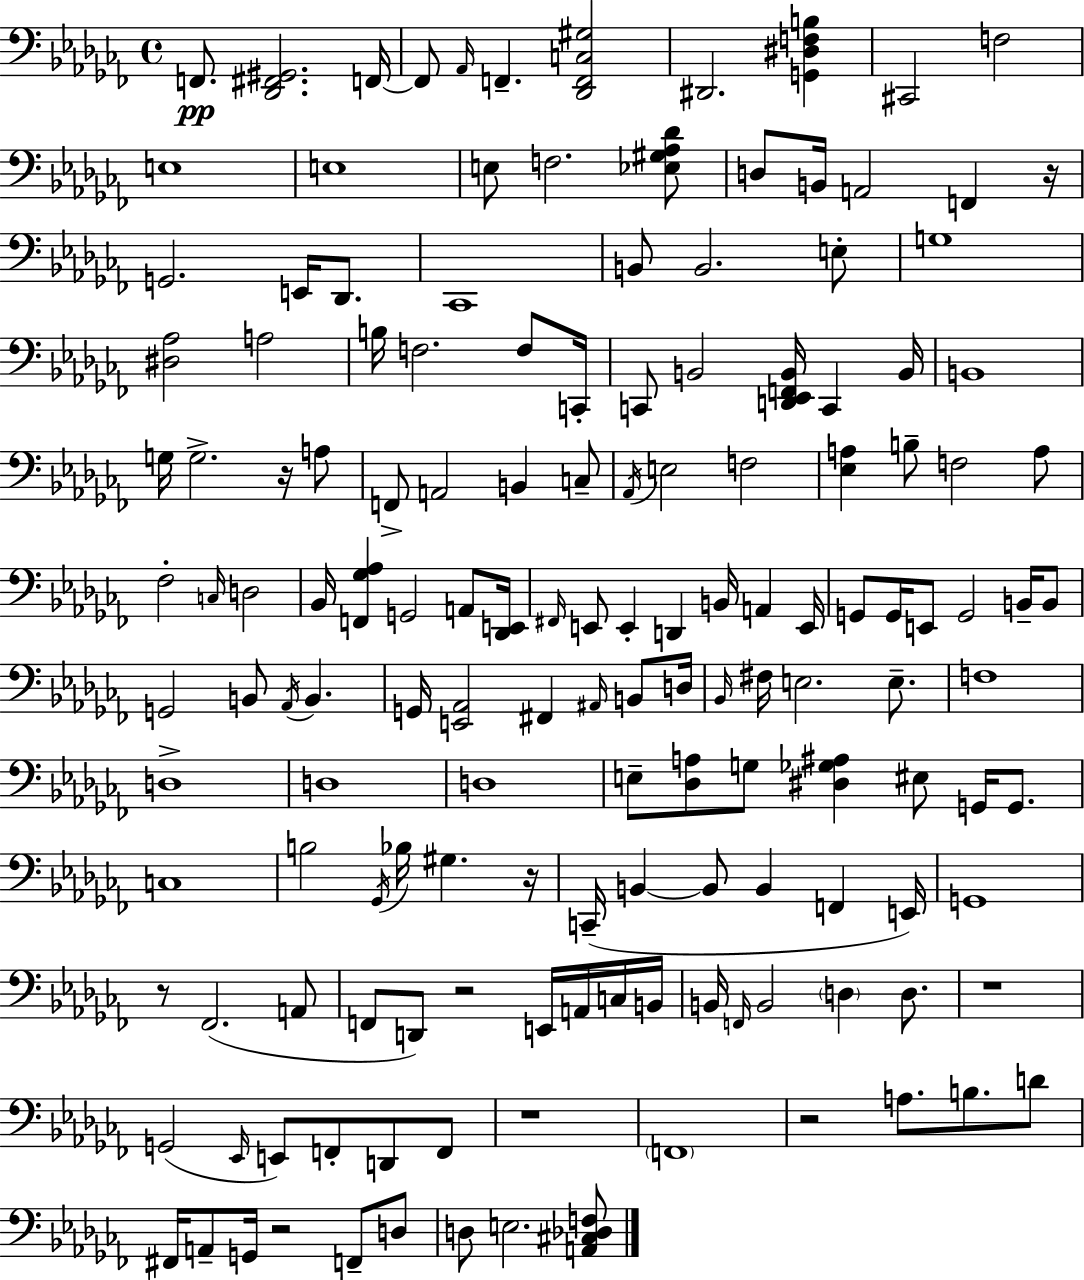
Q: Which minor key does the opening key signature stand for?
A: Ab minor